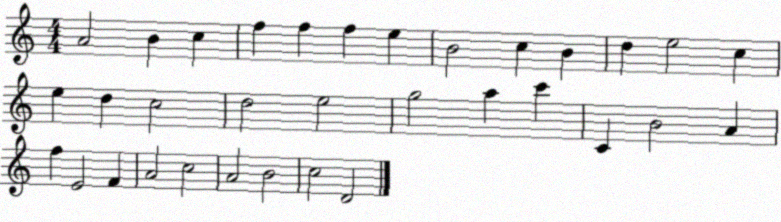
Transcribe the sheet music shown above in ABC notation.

X:1
T:
M:4/4
L:1/8
K:C
A4 B2 c2 | f2 f2 f2 e2 | B4 c2 B2 | d2 e4 c2 |
e2 d2 c4 | d4 e4 | g4 a2 c'2 | C2 B4 A2 |
f2 E4 F2 | A4 c4 | A4 B4 | c4 D4 |]